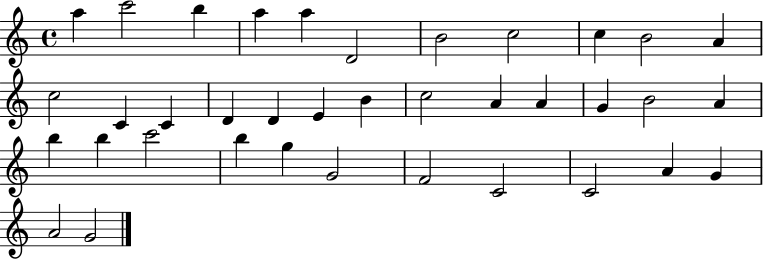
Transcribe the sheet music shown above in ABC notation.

X:1
T:
M:C
L:1/8
K:C
a2 c'4 b2 | a2 a2 D4 | B4 c4 | c2 B4 A2 |
c4 C2 C2 | D2 D2 E2 B2 | c4 A2 A2 | G2 B4 A2 |
b2 b2 c'4 | b2 g2 G4 | F4 C4 | C4 A2 G2 |
A4 G4 |]